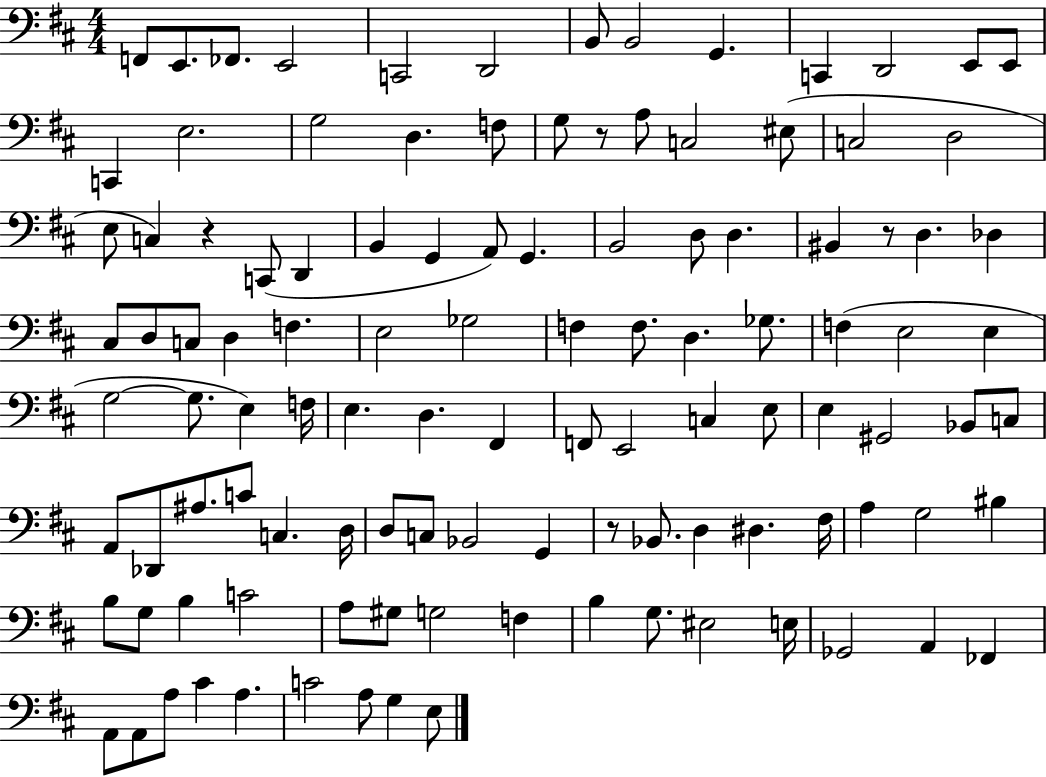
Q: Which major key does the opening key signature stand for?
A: D major